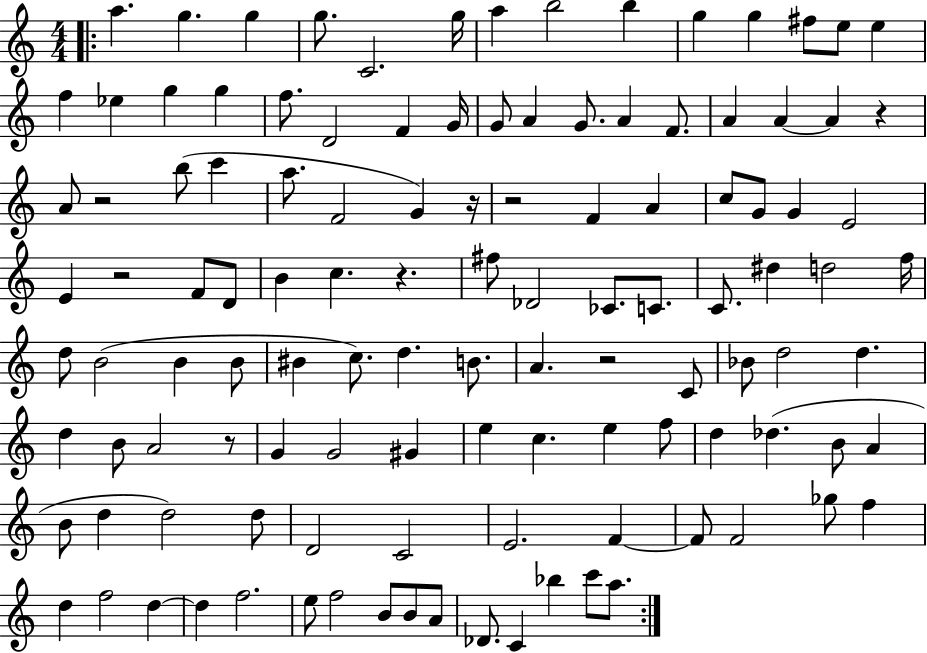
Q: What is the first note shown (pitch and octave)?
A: A5